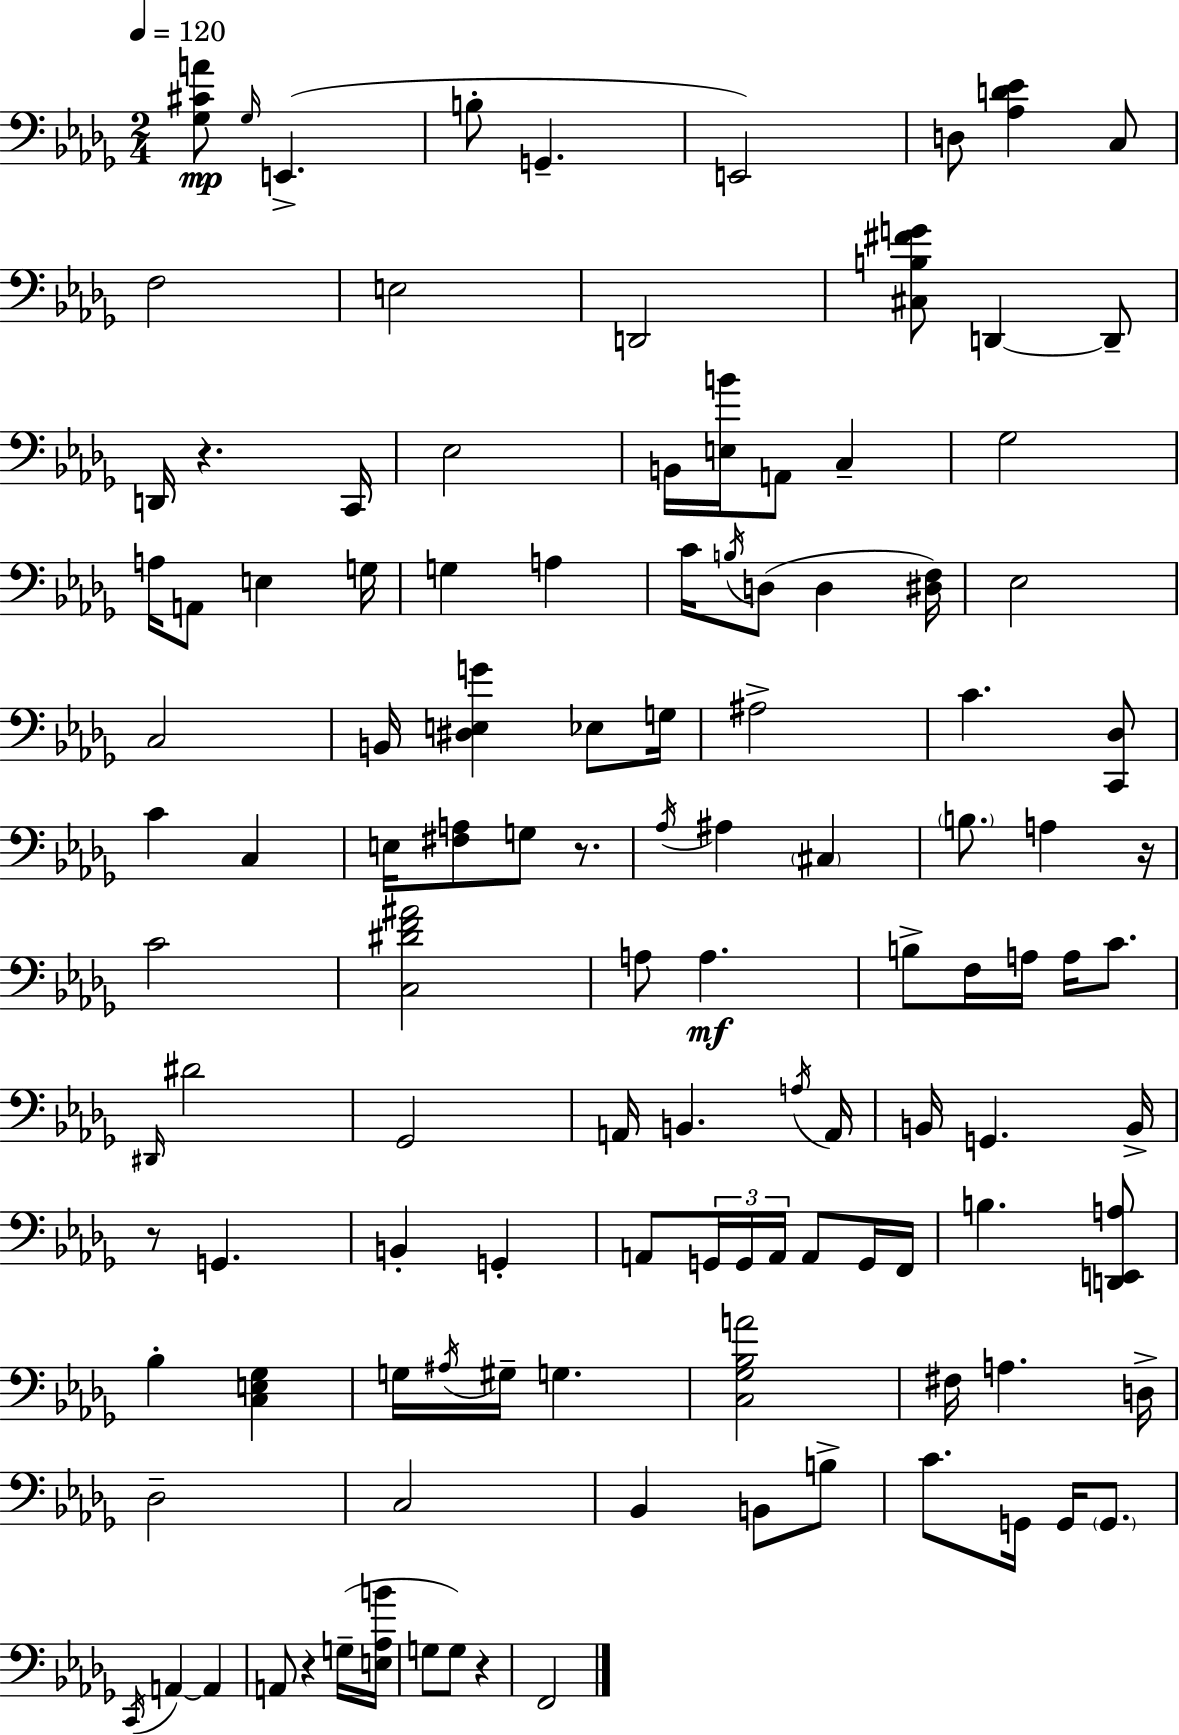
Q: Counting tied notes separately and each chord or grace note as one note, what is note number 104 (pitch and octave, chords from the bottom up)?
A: C2